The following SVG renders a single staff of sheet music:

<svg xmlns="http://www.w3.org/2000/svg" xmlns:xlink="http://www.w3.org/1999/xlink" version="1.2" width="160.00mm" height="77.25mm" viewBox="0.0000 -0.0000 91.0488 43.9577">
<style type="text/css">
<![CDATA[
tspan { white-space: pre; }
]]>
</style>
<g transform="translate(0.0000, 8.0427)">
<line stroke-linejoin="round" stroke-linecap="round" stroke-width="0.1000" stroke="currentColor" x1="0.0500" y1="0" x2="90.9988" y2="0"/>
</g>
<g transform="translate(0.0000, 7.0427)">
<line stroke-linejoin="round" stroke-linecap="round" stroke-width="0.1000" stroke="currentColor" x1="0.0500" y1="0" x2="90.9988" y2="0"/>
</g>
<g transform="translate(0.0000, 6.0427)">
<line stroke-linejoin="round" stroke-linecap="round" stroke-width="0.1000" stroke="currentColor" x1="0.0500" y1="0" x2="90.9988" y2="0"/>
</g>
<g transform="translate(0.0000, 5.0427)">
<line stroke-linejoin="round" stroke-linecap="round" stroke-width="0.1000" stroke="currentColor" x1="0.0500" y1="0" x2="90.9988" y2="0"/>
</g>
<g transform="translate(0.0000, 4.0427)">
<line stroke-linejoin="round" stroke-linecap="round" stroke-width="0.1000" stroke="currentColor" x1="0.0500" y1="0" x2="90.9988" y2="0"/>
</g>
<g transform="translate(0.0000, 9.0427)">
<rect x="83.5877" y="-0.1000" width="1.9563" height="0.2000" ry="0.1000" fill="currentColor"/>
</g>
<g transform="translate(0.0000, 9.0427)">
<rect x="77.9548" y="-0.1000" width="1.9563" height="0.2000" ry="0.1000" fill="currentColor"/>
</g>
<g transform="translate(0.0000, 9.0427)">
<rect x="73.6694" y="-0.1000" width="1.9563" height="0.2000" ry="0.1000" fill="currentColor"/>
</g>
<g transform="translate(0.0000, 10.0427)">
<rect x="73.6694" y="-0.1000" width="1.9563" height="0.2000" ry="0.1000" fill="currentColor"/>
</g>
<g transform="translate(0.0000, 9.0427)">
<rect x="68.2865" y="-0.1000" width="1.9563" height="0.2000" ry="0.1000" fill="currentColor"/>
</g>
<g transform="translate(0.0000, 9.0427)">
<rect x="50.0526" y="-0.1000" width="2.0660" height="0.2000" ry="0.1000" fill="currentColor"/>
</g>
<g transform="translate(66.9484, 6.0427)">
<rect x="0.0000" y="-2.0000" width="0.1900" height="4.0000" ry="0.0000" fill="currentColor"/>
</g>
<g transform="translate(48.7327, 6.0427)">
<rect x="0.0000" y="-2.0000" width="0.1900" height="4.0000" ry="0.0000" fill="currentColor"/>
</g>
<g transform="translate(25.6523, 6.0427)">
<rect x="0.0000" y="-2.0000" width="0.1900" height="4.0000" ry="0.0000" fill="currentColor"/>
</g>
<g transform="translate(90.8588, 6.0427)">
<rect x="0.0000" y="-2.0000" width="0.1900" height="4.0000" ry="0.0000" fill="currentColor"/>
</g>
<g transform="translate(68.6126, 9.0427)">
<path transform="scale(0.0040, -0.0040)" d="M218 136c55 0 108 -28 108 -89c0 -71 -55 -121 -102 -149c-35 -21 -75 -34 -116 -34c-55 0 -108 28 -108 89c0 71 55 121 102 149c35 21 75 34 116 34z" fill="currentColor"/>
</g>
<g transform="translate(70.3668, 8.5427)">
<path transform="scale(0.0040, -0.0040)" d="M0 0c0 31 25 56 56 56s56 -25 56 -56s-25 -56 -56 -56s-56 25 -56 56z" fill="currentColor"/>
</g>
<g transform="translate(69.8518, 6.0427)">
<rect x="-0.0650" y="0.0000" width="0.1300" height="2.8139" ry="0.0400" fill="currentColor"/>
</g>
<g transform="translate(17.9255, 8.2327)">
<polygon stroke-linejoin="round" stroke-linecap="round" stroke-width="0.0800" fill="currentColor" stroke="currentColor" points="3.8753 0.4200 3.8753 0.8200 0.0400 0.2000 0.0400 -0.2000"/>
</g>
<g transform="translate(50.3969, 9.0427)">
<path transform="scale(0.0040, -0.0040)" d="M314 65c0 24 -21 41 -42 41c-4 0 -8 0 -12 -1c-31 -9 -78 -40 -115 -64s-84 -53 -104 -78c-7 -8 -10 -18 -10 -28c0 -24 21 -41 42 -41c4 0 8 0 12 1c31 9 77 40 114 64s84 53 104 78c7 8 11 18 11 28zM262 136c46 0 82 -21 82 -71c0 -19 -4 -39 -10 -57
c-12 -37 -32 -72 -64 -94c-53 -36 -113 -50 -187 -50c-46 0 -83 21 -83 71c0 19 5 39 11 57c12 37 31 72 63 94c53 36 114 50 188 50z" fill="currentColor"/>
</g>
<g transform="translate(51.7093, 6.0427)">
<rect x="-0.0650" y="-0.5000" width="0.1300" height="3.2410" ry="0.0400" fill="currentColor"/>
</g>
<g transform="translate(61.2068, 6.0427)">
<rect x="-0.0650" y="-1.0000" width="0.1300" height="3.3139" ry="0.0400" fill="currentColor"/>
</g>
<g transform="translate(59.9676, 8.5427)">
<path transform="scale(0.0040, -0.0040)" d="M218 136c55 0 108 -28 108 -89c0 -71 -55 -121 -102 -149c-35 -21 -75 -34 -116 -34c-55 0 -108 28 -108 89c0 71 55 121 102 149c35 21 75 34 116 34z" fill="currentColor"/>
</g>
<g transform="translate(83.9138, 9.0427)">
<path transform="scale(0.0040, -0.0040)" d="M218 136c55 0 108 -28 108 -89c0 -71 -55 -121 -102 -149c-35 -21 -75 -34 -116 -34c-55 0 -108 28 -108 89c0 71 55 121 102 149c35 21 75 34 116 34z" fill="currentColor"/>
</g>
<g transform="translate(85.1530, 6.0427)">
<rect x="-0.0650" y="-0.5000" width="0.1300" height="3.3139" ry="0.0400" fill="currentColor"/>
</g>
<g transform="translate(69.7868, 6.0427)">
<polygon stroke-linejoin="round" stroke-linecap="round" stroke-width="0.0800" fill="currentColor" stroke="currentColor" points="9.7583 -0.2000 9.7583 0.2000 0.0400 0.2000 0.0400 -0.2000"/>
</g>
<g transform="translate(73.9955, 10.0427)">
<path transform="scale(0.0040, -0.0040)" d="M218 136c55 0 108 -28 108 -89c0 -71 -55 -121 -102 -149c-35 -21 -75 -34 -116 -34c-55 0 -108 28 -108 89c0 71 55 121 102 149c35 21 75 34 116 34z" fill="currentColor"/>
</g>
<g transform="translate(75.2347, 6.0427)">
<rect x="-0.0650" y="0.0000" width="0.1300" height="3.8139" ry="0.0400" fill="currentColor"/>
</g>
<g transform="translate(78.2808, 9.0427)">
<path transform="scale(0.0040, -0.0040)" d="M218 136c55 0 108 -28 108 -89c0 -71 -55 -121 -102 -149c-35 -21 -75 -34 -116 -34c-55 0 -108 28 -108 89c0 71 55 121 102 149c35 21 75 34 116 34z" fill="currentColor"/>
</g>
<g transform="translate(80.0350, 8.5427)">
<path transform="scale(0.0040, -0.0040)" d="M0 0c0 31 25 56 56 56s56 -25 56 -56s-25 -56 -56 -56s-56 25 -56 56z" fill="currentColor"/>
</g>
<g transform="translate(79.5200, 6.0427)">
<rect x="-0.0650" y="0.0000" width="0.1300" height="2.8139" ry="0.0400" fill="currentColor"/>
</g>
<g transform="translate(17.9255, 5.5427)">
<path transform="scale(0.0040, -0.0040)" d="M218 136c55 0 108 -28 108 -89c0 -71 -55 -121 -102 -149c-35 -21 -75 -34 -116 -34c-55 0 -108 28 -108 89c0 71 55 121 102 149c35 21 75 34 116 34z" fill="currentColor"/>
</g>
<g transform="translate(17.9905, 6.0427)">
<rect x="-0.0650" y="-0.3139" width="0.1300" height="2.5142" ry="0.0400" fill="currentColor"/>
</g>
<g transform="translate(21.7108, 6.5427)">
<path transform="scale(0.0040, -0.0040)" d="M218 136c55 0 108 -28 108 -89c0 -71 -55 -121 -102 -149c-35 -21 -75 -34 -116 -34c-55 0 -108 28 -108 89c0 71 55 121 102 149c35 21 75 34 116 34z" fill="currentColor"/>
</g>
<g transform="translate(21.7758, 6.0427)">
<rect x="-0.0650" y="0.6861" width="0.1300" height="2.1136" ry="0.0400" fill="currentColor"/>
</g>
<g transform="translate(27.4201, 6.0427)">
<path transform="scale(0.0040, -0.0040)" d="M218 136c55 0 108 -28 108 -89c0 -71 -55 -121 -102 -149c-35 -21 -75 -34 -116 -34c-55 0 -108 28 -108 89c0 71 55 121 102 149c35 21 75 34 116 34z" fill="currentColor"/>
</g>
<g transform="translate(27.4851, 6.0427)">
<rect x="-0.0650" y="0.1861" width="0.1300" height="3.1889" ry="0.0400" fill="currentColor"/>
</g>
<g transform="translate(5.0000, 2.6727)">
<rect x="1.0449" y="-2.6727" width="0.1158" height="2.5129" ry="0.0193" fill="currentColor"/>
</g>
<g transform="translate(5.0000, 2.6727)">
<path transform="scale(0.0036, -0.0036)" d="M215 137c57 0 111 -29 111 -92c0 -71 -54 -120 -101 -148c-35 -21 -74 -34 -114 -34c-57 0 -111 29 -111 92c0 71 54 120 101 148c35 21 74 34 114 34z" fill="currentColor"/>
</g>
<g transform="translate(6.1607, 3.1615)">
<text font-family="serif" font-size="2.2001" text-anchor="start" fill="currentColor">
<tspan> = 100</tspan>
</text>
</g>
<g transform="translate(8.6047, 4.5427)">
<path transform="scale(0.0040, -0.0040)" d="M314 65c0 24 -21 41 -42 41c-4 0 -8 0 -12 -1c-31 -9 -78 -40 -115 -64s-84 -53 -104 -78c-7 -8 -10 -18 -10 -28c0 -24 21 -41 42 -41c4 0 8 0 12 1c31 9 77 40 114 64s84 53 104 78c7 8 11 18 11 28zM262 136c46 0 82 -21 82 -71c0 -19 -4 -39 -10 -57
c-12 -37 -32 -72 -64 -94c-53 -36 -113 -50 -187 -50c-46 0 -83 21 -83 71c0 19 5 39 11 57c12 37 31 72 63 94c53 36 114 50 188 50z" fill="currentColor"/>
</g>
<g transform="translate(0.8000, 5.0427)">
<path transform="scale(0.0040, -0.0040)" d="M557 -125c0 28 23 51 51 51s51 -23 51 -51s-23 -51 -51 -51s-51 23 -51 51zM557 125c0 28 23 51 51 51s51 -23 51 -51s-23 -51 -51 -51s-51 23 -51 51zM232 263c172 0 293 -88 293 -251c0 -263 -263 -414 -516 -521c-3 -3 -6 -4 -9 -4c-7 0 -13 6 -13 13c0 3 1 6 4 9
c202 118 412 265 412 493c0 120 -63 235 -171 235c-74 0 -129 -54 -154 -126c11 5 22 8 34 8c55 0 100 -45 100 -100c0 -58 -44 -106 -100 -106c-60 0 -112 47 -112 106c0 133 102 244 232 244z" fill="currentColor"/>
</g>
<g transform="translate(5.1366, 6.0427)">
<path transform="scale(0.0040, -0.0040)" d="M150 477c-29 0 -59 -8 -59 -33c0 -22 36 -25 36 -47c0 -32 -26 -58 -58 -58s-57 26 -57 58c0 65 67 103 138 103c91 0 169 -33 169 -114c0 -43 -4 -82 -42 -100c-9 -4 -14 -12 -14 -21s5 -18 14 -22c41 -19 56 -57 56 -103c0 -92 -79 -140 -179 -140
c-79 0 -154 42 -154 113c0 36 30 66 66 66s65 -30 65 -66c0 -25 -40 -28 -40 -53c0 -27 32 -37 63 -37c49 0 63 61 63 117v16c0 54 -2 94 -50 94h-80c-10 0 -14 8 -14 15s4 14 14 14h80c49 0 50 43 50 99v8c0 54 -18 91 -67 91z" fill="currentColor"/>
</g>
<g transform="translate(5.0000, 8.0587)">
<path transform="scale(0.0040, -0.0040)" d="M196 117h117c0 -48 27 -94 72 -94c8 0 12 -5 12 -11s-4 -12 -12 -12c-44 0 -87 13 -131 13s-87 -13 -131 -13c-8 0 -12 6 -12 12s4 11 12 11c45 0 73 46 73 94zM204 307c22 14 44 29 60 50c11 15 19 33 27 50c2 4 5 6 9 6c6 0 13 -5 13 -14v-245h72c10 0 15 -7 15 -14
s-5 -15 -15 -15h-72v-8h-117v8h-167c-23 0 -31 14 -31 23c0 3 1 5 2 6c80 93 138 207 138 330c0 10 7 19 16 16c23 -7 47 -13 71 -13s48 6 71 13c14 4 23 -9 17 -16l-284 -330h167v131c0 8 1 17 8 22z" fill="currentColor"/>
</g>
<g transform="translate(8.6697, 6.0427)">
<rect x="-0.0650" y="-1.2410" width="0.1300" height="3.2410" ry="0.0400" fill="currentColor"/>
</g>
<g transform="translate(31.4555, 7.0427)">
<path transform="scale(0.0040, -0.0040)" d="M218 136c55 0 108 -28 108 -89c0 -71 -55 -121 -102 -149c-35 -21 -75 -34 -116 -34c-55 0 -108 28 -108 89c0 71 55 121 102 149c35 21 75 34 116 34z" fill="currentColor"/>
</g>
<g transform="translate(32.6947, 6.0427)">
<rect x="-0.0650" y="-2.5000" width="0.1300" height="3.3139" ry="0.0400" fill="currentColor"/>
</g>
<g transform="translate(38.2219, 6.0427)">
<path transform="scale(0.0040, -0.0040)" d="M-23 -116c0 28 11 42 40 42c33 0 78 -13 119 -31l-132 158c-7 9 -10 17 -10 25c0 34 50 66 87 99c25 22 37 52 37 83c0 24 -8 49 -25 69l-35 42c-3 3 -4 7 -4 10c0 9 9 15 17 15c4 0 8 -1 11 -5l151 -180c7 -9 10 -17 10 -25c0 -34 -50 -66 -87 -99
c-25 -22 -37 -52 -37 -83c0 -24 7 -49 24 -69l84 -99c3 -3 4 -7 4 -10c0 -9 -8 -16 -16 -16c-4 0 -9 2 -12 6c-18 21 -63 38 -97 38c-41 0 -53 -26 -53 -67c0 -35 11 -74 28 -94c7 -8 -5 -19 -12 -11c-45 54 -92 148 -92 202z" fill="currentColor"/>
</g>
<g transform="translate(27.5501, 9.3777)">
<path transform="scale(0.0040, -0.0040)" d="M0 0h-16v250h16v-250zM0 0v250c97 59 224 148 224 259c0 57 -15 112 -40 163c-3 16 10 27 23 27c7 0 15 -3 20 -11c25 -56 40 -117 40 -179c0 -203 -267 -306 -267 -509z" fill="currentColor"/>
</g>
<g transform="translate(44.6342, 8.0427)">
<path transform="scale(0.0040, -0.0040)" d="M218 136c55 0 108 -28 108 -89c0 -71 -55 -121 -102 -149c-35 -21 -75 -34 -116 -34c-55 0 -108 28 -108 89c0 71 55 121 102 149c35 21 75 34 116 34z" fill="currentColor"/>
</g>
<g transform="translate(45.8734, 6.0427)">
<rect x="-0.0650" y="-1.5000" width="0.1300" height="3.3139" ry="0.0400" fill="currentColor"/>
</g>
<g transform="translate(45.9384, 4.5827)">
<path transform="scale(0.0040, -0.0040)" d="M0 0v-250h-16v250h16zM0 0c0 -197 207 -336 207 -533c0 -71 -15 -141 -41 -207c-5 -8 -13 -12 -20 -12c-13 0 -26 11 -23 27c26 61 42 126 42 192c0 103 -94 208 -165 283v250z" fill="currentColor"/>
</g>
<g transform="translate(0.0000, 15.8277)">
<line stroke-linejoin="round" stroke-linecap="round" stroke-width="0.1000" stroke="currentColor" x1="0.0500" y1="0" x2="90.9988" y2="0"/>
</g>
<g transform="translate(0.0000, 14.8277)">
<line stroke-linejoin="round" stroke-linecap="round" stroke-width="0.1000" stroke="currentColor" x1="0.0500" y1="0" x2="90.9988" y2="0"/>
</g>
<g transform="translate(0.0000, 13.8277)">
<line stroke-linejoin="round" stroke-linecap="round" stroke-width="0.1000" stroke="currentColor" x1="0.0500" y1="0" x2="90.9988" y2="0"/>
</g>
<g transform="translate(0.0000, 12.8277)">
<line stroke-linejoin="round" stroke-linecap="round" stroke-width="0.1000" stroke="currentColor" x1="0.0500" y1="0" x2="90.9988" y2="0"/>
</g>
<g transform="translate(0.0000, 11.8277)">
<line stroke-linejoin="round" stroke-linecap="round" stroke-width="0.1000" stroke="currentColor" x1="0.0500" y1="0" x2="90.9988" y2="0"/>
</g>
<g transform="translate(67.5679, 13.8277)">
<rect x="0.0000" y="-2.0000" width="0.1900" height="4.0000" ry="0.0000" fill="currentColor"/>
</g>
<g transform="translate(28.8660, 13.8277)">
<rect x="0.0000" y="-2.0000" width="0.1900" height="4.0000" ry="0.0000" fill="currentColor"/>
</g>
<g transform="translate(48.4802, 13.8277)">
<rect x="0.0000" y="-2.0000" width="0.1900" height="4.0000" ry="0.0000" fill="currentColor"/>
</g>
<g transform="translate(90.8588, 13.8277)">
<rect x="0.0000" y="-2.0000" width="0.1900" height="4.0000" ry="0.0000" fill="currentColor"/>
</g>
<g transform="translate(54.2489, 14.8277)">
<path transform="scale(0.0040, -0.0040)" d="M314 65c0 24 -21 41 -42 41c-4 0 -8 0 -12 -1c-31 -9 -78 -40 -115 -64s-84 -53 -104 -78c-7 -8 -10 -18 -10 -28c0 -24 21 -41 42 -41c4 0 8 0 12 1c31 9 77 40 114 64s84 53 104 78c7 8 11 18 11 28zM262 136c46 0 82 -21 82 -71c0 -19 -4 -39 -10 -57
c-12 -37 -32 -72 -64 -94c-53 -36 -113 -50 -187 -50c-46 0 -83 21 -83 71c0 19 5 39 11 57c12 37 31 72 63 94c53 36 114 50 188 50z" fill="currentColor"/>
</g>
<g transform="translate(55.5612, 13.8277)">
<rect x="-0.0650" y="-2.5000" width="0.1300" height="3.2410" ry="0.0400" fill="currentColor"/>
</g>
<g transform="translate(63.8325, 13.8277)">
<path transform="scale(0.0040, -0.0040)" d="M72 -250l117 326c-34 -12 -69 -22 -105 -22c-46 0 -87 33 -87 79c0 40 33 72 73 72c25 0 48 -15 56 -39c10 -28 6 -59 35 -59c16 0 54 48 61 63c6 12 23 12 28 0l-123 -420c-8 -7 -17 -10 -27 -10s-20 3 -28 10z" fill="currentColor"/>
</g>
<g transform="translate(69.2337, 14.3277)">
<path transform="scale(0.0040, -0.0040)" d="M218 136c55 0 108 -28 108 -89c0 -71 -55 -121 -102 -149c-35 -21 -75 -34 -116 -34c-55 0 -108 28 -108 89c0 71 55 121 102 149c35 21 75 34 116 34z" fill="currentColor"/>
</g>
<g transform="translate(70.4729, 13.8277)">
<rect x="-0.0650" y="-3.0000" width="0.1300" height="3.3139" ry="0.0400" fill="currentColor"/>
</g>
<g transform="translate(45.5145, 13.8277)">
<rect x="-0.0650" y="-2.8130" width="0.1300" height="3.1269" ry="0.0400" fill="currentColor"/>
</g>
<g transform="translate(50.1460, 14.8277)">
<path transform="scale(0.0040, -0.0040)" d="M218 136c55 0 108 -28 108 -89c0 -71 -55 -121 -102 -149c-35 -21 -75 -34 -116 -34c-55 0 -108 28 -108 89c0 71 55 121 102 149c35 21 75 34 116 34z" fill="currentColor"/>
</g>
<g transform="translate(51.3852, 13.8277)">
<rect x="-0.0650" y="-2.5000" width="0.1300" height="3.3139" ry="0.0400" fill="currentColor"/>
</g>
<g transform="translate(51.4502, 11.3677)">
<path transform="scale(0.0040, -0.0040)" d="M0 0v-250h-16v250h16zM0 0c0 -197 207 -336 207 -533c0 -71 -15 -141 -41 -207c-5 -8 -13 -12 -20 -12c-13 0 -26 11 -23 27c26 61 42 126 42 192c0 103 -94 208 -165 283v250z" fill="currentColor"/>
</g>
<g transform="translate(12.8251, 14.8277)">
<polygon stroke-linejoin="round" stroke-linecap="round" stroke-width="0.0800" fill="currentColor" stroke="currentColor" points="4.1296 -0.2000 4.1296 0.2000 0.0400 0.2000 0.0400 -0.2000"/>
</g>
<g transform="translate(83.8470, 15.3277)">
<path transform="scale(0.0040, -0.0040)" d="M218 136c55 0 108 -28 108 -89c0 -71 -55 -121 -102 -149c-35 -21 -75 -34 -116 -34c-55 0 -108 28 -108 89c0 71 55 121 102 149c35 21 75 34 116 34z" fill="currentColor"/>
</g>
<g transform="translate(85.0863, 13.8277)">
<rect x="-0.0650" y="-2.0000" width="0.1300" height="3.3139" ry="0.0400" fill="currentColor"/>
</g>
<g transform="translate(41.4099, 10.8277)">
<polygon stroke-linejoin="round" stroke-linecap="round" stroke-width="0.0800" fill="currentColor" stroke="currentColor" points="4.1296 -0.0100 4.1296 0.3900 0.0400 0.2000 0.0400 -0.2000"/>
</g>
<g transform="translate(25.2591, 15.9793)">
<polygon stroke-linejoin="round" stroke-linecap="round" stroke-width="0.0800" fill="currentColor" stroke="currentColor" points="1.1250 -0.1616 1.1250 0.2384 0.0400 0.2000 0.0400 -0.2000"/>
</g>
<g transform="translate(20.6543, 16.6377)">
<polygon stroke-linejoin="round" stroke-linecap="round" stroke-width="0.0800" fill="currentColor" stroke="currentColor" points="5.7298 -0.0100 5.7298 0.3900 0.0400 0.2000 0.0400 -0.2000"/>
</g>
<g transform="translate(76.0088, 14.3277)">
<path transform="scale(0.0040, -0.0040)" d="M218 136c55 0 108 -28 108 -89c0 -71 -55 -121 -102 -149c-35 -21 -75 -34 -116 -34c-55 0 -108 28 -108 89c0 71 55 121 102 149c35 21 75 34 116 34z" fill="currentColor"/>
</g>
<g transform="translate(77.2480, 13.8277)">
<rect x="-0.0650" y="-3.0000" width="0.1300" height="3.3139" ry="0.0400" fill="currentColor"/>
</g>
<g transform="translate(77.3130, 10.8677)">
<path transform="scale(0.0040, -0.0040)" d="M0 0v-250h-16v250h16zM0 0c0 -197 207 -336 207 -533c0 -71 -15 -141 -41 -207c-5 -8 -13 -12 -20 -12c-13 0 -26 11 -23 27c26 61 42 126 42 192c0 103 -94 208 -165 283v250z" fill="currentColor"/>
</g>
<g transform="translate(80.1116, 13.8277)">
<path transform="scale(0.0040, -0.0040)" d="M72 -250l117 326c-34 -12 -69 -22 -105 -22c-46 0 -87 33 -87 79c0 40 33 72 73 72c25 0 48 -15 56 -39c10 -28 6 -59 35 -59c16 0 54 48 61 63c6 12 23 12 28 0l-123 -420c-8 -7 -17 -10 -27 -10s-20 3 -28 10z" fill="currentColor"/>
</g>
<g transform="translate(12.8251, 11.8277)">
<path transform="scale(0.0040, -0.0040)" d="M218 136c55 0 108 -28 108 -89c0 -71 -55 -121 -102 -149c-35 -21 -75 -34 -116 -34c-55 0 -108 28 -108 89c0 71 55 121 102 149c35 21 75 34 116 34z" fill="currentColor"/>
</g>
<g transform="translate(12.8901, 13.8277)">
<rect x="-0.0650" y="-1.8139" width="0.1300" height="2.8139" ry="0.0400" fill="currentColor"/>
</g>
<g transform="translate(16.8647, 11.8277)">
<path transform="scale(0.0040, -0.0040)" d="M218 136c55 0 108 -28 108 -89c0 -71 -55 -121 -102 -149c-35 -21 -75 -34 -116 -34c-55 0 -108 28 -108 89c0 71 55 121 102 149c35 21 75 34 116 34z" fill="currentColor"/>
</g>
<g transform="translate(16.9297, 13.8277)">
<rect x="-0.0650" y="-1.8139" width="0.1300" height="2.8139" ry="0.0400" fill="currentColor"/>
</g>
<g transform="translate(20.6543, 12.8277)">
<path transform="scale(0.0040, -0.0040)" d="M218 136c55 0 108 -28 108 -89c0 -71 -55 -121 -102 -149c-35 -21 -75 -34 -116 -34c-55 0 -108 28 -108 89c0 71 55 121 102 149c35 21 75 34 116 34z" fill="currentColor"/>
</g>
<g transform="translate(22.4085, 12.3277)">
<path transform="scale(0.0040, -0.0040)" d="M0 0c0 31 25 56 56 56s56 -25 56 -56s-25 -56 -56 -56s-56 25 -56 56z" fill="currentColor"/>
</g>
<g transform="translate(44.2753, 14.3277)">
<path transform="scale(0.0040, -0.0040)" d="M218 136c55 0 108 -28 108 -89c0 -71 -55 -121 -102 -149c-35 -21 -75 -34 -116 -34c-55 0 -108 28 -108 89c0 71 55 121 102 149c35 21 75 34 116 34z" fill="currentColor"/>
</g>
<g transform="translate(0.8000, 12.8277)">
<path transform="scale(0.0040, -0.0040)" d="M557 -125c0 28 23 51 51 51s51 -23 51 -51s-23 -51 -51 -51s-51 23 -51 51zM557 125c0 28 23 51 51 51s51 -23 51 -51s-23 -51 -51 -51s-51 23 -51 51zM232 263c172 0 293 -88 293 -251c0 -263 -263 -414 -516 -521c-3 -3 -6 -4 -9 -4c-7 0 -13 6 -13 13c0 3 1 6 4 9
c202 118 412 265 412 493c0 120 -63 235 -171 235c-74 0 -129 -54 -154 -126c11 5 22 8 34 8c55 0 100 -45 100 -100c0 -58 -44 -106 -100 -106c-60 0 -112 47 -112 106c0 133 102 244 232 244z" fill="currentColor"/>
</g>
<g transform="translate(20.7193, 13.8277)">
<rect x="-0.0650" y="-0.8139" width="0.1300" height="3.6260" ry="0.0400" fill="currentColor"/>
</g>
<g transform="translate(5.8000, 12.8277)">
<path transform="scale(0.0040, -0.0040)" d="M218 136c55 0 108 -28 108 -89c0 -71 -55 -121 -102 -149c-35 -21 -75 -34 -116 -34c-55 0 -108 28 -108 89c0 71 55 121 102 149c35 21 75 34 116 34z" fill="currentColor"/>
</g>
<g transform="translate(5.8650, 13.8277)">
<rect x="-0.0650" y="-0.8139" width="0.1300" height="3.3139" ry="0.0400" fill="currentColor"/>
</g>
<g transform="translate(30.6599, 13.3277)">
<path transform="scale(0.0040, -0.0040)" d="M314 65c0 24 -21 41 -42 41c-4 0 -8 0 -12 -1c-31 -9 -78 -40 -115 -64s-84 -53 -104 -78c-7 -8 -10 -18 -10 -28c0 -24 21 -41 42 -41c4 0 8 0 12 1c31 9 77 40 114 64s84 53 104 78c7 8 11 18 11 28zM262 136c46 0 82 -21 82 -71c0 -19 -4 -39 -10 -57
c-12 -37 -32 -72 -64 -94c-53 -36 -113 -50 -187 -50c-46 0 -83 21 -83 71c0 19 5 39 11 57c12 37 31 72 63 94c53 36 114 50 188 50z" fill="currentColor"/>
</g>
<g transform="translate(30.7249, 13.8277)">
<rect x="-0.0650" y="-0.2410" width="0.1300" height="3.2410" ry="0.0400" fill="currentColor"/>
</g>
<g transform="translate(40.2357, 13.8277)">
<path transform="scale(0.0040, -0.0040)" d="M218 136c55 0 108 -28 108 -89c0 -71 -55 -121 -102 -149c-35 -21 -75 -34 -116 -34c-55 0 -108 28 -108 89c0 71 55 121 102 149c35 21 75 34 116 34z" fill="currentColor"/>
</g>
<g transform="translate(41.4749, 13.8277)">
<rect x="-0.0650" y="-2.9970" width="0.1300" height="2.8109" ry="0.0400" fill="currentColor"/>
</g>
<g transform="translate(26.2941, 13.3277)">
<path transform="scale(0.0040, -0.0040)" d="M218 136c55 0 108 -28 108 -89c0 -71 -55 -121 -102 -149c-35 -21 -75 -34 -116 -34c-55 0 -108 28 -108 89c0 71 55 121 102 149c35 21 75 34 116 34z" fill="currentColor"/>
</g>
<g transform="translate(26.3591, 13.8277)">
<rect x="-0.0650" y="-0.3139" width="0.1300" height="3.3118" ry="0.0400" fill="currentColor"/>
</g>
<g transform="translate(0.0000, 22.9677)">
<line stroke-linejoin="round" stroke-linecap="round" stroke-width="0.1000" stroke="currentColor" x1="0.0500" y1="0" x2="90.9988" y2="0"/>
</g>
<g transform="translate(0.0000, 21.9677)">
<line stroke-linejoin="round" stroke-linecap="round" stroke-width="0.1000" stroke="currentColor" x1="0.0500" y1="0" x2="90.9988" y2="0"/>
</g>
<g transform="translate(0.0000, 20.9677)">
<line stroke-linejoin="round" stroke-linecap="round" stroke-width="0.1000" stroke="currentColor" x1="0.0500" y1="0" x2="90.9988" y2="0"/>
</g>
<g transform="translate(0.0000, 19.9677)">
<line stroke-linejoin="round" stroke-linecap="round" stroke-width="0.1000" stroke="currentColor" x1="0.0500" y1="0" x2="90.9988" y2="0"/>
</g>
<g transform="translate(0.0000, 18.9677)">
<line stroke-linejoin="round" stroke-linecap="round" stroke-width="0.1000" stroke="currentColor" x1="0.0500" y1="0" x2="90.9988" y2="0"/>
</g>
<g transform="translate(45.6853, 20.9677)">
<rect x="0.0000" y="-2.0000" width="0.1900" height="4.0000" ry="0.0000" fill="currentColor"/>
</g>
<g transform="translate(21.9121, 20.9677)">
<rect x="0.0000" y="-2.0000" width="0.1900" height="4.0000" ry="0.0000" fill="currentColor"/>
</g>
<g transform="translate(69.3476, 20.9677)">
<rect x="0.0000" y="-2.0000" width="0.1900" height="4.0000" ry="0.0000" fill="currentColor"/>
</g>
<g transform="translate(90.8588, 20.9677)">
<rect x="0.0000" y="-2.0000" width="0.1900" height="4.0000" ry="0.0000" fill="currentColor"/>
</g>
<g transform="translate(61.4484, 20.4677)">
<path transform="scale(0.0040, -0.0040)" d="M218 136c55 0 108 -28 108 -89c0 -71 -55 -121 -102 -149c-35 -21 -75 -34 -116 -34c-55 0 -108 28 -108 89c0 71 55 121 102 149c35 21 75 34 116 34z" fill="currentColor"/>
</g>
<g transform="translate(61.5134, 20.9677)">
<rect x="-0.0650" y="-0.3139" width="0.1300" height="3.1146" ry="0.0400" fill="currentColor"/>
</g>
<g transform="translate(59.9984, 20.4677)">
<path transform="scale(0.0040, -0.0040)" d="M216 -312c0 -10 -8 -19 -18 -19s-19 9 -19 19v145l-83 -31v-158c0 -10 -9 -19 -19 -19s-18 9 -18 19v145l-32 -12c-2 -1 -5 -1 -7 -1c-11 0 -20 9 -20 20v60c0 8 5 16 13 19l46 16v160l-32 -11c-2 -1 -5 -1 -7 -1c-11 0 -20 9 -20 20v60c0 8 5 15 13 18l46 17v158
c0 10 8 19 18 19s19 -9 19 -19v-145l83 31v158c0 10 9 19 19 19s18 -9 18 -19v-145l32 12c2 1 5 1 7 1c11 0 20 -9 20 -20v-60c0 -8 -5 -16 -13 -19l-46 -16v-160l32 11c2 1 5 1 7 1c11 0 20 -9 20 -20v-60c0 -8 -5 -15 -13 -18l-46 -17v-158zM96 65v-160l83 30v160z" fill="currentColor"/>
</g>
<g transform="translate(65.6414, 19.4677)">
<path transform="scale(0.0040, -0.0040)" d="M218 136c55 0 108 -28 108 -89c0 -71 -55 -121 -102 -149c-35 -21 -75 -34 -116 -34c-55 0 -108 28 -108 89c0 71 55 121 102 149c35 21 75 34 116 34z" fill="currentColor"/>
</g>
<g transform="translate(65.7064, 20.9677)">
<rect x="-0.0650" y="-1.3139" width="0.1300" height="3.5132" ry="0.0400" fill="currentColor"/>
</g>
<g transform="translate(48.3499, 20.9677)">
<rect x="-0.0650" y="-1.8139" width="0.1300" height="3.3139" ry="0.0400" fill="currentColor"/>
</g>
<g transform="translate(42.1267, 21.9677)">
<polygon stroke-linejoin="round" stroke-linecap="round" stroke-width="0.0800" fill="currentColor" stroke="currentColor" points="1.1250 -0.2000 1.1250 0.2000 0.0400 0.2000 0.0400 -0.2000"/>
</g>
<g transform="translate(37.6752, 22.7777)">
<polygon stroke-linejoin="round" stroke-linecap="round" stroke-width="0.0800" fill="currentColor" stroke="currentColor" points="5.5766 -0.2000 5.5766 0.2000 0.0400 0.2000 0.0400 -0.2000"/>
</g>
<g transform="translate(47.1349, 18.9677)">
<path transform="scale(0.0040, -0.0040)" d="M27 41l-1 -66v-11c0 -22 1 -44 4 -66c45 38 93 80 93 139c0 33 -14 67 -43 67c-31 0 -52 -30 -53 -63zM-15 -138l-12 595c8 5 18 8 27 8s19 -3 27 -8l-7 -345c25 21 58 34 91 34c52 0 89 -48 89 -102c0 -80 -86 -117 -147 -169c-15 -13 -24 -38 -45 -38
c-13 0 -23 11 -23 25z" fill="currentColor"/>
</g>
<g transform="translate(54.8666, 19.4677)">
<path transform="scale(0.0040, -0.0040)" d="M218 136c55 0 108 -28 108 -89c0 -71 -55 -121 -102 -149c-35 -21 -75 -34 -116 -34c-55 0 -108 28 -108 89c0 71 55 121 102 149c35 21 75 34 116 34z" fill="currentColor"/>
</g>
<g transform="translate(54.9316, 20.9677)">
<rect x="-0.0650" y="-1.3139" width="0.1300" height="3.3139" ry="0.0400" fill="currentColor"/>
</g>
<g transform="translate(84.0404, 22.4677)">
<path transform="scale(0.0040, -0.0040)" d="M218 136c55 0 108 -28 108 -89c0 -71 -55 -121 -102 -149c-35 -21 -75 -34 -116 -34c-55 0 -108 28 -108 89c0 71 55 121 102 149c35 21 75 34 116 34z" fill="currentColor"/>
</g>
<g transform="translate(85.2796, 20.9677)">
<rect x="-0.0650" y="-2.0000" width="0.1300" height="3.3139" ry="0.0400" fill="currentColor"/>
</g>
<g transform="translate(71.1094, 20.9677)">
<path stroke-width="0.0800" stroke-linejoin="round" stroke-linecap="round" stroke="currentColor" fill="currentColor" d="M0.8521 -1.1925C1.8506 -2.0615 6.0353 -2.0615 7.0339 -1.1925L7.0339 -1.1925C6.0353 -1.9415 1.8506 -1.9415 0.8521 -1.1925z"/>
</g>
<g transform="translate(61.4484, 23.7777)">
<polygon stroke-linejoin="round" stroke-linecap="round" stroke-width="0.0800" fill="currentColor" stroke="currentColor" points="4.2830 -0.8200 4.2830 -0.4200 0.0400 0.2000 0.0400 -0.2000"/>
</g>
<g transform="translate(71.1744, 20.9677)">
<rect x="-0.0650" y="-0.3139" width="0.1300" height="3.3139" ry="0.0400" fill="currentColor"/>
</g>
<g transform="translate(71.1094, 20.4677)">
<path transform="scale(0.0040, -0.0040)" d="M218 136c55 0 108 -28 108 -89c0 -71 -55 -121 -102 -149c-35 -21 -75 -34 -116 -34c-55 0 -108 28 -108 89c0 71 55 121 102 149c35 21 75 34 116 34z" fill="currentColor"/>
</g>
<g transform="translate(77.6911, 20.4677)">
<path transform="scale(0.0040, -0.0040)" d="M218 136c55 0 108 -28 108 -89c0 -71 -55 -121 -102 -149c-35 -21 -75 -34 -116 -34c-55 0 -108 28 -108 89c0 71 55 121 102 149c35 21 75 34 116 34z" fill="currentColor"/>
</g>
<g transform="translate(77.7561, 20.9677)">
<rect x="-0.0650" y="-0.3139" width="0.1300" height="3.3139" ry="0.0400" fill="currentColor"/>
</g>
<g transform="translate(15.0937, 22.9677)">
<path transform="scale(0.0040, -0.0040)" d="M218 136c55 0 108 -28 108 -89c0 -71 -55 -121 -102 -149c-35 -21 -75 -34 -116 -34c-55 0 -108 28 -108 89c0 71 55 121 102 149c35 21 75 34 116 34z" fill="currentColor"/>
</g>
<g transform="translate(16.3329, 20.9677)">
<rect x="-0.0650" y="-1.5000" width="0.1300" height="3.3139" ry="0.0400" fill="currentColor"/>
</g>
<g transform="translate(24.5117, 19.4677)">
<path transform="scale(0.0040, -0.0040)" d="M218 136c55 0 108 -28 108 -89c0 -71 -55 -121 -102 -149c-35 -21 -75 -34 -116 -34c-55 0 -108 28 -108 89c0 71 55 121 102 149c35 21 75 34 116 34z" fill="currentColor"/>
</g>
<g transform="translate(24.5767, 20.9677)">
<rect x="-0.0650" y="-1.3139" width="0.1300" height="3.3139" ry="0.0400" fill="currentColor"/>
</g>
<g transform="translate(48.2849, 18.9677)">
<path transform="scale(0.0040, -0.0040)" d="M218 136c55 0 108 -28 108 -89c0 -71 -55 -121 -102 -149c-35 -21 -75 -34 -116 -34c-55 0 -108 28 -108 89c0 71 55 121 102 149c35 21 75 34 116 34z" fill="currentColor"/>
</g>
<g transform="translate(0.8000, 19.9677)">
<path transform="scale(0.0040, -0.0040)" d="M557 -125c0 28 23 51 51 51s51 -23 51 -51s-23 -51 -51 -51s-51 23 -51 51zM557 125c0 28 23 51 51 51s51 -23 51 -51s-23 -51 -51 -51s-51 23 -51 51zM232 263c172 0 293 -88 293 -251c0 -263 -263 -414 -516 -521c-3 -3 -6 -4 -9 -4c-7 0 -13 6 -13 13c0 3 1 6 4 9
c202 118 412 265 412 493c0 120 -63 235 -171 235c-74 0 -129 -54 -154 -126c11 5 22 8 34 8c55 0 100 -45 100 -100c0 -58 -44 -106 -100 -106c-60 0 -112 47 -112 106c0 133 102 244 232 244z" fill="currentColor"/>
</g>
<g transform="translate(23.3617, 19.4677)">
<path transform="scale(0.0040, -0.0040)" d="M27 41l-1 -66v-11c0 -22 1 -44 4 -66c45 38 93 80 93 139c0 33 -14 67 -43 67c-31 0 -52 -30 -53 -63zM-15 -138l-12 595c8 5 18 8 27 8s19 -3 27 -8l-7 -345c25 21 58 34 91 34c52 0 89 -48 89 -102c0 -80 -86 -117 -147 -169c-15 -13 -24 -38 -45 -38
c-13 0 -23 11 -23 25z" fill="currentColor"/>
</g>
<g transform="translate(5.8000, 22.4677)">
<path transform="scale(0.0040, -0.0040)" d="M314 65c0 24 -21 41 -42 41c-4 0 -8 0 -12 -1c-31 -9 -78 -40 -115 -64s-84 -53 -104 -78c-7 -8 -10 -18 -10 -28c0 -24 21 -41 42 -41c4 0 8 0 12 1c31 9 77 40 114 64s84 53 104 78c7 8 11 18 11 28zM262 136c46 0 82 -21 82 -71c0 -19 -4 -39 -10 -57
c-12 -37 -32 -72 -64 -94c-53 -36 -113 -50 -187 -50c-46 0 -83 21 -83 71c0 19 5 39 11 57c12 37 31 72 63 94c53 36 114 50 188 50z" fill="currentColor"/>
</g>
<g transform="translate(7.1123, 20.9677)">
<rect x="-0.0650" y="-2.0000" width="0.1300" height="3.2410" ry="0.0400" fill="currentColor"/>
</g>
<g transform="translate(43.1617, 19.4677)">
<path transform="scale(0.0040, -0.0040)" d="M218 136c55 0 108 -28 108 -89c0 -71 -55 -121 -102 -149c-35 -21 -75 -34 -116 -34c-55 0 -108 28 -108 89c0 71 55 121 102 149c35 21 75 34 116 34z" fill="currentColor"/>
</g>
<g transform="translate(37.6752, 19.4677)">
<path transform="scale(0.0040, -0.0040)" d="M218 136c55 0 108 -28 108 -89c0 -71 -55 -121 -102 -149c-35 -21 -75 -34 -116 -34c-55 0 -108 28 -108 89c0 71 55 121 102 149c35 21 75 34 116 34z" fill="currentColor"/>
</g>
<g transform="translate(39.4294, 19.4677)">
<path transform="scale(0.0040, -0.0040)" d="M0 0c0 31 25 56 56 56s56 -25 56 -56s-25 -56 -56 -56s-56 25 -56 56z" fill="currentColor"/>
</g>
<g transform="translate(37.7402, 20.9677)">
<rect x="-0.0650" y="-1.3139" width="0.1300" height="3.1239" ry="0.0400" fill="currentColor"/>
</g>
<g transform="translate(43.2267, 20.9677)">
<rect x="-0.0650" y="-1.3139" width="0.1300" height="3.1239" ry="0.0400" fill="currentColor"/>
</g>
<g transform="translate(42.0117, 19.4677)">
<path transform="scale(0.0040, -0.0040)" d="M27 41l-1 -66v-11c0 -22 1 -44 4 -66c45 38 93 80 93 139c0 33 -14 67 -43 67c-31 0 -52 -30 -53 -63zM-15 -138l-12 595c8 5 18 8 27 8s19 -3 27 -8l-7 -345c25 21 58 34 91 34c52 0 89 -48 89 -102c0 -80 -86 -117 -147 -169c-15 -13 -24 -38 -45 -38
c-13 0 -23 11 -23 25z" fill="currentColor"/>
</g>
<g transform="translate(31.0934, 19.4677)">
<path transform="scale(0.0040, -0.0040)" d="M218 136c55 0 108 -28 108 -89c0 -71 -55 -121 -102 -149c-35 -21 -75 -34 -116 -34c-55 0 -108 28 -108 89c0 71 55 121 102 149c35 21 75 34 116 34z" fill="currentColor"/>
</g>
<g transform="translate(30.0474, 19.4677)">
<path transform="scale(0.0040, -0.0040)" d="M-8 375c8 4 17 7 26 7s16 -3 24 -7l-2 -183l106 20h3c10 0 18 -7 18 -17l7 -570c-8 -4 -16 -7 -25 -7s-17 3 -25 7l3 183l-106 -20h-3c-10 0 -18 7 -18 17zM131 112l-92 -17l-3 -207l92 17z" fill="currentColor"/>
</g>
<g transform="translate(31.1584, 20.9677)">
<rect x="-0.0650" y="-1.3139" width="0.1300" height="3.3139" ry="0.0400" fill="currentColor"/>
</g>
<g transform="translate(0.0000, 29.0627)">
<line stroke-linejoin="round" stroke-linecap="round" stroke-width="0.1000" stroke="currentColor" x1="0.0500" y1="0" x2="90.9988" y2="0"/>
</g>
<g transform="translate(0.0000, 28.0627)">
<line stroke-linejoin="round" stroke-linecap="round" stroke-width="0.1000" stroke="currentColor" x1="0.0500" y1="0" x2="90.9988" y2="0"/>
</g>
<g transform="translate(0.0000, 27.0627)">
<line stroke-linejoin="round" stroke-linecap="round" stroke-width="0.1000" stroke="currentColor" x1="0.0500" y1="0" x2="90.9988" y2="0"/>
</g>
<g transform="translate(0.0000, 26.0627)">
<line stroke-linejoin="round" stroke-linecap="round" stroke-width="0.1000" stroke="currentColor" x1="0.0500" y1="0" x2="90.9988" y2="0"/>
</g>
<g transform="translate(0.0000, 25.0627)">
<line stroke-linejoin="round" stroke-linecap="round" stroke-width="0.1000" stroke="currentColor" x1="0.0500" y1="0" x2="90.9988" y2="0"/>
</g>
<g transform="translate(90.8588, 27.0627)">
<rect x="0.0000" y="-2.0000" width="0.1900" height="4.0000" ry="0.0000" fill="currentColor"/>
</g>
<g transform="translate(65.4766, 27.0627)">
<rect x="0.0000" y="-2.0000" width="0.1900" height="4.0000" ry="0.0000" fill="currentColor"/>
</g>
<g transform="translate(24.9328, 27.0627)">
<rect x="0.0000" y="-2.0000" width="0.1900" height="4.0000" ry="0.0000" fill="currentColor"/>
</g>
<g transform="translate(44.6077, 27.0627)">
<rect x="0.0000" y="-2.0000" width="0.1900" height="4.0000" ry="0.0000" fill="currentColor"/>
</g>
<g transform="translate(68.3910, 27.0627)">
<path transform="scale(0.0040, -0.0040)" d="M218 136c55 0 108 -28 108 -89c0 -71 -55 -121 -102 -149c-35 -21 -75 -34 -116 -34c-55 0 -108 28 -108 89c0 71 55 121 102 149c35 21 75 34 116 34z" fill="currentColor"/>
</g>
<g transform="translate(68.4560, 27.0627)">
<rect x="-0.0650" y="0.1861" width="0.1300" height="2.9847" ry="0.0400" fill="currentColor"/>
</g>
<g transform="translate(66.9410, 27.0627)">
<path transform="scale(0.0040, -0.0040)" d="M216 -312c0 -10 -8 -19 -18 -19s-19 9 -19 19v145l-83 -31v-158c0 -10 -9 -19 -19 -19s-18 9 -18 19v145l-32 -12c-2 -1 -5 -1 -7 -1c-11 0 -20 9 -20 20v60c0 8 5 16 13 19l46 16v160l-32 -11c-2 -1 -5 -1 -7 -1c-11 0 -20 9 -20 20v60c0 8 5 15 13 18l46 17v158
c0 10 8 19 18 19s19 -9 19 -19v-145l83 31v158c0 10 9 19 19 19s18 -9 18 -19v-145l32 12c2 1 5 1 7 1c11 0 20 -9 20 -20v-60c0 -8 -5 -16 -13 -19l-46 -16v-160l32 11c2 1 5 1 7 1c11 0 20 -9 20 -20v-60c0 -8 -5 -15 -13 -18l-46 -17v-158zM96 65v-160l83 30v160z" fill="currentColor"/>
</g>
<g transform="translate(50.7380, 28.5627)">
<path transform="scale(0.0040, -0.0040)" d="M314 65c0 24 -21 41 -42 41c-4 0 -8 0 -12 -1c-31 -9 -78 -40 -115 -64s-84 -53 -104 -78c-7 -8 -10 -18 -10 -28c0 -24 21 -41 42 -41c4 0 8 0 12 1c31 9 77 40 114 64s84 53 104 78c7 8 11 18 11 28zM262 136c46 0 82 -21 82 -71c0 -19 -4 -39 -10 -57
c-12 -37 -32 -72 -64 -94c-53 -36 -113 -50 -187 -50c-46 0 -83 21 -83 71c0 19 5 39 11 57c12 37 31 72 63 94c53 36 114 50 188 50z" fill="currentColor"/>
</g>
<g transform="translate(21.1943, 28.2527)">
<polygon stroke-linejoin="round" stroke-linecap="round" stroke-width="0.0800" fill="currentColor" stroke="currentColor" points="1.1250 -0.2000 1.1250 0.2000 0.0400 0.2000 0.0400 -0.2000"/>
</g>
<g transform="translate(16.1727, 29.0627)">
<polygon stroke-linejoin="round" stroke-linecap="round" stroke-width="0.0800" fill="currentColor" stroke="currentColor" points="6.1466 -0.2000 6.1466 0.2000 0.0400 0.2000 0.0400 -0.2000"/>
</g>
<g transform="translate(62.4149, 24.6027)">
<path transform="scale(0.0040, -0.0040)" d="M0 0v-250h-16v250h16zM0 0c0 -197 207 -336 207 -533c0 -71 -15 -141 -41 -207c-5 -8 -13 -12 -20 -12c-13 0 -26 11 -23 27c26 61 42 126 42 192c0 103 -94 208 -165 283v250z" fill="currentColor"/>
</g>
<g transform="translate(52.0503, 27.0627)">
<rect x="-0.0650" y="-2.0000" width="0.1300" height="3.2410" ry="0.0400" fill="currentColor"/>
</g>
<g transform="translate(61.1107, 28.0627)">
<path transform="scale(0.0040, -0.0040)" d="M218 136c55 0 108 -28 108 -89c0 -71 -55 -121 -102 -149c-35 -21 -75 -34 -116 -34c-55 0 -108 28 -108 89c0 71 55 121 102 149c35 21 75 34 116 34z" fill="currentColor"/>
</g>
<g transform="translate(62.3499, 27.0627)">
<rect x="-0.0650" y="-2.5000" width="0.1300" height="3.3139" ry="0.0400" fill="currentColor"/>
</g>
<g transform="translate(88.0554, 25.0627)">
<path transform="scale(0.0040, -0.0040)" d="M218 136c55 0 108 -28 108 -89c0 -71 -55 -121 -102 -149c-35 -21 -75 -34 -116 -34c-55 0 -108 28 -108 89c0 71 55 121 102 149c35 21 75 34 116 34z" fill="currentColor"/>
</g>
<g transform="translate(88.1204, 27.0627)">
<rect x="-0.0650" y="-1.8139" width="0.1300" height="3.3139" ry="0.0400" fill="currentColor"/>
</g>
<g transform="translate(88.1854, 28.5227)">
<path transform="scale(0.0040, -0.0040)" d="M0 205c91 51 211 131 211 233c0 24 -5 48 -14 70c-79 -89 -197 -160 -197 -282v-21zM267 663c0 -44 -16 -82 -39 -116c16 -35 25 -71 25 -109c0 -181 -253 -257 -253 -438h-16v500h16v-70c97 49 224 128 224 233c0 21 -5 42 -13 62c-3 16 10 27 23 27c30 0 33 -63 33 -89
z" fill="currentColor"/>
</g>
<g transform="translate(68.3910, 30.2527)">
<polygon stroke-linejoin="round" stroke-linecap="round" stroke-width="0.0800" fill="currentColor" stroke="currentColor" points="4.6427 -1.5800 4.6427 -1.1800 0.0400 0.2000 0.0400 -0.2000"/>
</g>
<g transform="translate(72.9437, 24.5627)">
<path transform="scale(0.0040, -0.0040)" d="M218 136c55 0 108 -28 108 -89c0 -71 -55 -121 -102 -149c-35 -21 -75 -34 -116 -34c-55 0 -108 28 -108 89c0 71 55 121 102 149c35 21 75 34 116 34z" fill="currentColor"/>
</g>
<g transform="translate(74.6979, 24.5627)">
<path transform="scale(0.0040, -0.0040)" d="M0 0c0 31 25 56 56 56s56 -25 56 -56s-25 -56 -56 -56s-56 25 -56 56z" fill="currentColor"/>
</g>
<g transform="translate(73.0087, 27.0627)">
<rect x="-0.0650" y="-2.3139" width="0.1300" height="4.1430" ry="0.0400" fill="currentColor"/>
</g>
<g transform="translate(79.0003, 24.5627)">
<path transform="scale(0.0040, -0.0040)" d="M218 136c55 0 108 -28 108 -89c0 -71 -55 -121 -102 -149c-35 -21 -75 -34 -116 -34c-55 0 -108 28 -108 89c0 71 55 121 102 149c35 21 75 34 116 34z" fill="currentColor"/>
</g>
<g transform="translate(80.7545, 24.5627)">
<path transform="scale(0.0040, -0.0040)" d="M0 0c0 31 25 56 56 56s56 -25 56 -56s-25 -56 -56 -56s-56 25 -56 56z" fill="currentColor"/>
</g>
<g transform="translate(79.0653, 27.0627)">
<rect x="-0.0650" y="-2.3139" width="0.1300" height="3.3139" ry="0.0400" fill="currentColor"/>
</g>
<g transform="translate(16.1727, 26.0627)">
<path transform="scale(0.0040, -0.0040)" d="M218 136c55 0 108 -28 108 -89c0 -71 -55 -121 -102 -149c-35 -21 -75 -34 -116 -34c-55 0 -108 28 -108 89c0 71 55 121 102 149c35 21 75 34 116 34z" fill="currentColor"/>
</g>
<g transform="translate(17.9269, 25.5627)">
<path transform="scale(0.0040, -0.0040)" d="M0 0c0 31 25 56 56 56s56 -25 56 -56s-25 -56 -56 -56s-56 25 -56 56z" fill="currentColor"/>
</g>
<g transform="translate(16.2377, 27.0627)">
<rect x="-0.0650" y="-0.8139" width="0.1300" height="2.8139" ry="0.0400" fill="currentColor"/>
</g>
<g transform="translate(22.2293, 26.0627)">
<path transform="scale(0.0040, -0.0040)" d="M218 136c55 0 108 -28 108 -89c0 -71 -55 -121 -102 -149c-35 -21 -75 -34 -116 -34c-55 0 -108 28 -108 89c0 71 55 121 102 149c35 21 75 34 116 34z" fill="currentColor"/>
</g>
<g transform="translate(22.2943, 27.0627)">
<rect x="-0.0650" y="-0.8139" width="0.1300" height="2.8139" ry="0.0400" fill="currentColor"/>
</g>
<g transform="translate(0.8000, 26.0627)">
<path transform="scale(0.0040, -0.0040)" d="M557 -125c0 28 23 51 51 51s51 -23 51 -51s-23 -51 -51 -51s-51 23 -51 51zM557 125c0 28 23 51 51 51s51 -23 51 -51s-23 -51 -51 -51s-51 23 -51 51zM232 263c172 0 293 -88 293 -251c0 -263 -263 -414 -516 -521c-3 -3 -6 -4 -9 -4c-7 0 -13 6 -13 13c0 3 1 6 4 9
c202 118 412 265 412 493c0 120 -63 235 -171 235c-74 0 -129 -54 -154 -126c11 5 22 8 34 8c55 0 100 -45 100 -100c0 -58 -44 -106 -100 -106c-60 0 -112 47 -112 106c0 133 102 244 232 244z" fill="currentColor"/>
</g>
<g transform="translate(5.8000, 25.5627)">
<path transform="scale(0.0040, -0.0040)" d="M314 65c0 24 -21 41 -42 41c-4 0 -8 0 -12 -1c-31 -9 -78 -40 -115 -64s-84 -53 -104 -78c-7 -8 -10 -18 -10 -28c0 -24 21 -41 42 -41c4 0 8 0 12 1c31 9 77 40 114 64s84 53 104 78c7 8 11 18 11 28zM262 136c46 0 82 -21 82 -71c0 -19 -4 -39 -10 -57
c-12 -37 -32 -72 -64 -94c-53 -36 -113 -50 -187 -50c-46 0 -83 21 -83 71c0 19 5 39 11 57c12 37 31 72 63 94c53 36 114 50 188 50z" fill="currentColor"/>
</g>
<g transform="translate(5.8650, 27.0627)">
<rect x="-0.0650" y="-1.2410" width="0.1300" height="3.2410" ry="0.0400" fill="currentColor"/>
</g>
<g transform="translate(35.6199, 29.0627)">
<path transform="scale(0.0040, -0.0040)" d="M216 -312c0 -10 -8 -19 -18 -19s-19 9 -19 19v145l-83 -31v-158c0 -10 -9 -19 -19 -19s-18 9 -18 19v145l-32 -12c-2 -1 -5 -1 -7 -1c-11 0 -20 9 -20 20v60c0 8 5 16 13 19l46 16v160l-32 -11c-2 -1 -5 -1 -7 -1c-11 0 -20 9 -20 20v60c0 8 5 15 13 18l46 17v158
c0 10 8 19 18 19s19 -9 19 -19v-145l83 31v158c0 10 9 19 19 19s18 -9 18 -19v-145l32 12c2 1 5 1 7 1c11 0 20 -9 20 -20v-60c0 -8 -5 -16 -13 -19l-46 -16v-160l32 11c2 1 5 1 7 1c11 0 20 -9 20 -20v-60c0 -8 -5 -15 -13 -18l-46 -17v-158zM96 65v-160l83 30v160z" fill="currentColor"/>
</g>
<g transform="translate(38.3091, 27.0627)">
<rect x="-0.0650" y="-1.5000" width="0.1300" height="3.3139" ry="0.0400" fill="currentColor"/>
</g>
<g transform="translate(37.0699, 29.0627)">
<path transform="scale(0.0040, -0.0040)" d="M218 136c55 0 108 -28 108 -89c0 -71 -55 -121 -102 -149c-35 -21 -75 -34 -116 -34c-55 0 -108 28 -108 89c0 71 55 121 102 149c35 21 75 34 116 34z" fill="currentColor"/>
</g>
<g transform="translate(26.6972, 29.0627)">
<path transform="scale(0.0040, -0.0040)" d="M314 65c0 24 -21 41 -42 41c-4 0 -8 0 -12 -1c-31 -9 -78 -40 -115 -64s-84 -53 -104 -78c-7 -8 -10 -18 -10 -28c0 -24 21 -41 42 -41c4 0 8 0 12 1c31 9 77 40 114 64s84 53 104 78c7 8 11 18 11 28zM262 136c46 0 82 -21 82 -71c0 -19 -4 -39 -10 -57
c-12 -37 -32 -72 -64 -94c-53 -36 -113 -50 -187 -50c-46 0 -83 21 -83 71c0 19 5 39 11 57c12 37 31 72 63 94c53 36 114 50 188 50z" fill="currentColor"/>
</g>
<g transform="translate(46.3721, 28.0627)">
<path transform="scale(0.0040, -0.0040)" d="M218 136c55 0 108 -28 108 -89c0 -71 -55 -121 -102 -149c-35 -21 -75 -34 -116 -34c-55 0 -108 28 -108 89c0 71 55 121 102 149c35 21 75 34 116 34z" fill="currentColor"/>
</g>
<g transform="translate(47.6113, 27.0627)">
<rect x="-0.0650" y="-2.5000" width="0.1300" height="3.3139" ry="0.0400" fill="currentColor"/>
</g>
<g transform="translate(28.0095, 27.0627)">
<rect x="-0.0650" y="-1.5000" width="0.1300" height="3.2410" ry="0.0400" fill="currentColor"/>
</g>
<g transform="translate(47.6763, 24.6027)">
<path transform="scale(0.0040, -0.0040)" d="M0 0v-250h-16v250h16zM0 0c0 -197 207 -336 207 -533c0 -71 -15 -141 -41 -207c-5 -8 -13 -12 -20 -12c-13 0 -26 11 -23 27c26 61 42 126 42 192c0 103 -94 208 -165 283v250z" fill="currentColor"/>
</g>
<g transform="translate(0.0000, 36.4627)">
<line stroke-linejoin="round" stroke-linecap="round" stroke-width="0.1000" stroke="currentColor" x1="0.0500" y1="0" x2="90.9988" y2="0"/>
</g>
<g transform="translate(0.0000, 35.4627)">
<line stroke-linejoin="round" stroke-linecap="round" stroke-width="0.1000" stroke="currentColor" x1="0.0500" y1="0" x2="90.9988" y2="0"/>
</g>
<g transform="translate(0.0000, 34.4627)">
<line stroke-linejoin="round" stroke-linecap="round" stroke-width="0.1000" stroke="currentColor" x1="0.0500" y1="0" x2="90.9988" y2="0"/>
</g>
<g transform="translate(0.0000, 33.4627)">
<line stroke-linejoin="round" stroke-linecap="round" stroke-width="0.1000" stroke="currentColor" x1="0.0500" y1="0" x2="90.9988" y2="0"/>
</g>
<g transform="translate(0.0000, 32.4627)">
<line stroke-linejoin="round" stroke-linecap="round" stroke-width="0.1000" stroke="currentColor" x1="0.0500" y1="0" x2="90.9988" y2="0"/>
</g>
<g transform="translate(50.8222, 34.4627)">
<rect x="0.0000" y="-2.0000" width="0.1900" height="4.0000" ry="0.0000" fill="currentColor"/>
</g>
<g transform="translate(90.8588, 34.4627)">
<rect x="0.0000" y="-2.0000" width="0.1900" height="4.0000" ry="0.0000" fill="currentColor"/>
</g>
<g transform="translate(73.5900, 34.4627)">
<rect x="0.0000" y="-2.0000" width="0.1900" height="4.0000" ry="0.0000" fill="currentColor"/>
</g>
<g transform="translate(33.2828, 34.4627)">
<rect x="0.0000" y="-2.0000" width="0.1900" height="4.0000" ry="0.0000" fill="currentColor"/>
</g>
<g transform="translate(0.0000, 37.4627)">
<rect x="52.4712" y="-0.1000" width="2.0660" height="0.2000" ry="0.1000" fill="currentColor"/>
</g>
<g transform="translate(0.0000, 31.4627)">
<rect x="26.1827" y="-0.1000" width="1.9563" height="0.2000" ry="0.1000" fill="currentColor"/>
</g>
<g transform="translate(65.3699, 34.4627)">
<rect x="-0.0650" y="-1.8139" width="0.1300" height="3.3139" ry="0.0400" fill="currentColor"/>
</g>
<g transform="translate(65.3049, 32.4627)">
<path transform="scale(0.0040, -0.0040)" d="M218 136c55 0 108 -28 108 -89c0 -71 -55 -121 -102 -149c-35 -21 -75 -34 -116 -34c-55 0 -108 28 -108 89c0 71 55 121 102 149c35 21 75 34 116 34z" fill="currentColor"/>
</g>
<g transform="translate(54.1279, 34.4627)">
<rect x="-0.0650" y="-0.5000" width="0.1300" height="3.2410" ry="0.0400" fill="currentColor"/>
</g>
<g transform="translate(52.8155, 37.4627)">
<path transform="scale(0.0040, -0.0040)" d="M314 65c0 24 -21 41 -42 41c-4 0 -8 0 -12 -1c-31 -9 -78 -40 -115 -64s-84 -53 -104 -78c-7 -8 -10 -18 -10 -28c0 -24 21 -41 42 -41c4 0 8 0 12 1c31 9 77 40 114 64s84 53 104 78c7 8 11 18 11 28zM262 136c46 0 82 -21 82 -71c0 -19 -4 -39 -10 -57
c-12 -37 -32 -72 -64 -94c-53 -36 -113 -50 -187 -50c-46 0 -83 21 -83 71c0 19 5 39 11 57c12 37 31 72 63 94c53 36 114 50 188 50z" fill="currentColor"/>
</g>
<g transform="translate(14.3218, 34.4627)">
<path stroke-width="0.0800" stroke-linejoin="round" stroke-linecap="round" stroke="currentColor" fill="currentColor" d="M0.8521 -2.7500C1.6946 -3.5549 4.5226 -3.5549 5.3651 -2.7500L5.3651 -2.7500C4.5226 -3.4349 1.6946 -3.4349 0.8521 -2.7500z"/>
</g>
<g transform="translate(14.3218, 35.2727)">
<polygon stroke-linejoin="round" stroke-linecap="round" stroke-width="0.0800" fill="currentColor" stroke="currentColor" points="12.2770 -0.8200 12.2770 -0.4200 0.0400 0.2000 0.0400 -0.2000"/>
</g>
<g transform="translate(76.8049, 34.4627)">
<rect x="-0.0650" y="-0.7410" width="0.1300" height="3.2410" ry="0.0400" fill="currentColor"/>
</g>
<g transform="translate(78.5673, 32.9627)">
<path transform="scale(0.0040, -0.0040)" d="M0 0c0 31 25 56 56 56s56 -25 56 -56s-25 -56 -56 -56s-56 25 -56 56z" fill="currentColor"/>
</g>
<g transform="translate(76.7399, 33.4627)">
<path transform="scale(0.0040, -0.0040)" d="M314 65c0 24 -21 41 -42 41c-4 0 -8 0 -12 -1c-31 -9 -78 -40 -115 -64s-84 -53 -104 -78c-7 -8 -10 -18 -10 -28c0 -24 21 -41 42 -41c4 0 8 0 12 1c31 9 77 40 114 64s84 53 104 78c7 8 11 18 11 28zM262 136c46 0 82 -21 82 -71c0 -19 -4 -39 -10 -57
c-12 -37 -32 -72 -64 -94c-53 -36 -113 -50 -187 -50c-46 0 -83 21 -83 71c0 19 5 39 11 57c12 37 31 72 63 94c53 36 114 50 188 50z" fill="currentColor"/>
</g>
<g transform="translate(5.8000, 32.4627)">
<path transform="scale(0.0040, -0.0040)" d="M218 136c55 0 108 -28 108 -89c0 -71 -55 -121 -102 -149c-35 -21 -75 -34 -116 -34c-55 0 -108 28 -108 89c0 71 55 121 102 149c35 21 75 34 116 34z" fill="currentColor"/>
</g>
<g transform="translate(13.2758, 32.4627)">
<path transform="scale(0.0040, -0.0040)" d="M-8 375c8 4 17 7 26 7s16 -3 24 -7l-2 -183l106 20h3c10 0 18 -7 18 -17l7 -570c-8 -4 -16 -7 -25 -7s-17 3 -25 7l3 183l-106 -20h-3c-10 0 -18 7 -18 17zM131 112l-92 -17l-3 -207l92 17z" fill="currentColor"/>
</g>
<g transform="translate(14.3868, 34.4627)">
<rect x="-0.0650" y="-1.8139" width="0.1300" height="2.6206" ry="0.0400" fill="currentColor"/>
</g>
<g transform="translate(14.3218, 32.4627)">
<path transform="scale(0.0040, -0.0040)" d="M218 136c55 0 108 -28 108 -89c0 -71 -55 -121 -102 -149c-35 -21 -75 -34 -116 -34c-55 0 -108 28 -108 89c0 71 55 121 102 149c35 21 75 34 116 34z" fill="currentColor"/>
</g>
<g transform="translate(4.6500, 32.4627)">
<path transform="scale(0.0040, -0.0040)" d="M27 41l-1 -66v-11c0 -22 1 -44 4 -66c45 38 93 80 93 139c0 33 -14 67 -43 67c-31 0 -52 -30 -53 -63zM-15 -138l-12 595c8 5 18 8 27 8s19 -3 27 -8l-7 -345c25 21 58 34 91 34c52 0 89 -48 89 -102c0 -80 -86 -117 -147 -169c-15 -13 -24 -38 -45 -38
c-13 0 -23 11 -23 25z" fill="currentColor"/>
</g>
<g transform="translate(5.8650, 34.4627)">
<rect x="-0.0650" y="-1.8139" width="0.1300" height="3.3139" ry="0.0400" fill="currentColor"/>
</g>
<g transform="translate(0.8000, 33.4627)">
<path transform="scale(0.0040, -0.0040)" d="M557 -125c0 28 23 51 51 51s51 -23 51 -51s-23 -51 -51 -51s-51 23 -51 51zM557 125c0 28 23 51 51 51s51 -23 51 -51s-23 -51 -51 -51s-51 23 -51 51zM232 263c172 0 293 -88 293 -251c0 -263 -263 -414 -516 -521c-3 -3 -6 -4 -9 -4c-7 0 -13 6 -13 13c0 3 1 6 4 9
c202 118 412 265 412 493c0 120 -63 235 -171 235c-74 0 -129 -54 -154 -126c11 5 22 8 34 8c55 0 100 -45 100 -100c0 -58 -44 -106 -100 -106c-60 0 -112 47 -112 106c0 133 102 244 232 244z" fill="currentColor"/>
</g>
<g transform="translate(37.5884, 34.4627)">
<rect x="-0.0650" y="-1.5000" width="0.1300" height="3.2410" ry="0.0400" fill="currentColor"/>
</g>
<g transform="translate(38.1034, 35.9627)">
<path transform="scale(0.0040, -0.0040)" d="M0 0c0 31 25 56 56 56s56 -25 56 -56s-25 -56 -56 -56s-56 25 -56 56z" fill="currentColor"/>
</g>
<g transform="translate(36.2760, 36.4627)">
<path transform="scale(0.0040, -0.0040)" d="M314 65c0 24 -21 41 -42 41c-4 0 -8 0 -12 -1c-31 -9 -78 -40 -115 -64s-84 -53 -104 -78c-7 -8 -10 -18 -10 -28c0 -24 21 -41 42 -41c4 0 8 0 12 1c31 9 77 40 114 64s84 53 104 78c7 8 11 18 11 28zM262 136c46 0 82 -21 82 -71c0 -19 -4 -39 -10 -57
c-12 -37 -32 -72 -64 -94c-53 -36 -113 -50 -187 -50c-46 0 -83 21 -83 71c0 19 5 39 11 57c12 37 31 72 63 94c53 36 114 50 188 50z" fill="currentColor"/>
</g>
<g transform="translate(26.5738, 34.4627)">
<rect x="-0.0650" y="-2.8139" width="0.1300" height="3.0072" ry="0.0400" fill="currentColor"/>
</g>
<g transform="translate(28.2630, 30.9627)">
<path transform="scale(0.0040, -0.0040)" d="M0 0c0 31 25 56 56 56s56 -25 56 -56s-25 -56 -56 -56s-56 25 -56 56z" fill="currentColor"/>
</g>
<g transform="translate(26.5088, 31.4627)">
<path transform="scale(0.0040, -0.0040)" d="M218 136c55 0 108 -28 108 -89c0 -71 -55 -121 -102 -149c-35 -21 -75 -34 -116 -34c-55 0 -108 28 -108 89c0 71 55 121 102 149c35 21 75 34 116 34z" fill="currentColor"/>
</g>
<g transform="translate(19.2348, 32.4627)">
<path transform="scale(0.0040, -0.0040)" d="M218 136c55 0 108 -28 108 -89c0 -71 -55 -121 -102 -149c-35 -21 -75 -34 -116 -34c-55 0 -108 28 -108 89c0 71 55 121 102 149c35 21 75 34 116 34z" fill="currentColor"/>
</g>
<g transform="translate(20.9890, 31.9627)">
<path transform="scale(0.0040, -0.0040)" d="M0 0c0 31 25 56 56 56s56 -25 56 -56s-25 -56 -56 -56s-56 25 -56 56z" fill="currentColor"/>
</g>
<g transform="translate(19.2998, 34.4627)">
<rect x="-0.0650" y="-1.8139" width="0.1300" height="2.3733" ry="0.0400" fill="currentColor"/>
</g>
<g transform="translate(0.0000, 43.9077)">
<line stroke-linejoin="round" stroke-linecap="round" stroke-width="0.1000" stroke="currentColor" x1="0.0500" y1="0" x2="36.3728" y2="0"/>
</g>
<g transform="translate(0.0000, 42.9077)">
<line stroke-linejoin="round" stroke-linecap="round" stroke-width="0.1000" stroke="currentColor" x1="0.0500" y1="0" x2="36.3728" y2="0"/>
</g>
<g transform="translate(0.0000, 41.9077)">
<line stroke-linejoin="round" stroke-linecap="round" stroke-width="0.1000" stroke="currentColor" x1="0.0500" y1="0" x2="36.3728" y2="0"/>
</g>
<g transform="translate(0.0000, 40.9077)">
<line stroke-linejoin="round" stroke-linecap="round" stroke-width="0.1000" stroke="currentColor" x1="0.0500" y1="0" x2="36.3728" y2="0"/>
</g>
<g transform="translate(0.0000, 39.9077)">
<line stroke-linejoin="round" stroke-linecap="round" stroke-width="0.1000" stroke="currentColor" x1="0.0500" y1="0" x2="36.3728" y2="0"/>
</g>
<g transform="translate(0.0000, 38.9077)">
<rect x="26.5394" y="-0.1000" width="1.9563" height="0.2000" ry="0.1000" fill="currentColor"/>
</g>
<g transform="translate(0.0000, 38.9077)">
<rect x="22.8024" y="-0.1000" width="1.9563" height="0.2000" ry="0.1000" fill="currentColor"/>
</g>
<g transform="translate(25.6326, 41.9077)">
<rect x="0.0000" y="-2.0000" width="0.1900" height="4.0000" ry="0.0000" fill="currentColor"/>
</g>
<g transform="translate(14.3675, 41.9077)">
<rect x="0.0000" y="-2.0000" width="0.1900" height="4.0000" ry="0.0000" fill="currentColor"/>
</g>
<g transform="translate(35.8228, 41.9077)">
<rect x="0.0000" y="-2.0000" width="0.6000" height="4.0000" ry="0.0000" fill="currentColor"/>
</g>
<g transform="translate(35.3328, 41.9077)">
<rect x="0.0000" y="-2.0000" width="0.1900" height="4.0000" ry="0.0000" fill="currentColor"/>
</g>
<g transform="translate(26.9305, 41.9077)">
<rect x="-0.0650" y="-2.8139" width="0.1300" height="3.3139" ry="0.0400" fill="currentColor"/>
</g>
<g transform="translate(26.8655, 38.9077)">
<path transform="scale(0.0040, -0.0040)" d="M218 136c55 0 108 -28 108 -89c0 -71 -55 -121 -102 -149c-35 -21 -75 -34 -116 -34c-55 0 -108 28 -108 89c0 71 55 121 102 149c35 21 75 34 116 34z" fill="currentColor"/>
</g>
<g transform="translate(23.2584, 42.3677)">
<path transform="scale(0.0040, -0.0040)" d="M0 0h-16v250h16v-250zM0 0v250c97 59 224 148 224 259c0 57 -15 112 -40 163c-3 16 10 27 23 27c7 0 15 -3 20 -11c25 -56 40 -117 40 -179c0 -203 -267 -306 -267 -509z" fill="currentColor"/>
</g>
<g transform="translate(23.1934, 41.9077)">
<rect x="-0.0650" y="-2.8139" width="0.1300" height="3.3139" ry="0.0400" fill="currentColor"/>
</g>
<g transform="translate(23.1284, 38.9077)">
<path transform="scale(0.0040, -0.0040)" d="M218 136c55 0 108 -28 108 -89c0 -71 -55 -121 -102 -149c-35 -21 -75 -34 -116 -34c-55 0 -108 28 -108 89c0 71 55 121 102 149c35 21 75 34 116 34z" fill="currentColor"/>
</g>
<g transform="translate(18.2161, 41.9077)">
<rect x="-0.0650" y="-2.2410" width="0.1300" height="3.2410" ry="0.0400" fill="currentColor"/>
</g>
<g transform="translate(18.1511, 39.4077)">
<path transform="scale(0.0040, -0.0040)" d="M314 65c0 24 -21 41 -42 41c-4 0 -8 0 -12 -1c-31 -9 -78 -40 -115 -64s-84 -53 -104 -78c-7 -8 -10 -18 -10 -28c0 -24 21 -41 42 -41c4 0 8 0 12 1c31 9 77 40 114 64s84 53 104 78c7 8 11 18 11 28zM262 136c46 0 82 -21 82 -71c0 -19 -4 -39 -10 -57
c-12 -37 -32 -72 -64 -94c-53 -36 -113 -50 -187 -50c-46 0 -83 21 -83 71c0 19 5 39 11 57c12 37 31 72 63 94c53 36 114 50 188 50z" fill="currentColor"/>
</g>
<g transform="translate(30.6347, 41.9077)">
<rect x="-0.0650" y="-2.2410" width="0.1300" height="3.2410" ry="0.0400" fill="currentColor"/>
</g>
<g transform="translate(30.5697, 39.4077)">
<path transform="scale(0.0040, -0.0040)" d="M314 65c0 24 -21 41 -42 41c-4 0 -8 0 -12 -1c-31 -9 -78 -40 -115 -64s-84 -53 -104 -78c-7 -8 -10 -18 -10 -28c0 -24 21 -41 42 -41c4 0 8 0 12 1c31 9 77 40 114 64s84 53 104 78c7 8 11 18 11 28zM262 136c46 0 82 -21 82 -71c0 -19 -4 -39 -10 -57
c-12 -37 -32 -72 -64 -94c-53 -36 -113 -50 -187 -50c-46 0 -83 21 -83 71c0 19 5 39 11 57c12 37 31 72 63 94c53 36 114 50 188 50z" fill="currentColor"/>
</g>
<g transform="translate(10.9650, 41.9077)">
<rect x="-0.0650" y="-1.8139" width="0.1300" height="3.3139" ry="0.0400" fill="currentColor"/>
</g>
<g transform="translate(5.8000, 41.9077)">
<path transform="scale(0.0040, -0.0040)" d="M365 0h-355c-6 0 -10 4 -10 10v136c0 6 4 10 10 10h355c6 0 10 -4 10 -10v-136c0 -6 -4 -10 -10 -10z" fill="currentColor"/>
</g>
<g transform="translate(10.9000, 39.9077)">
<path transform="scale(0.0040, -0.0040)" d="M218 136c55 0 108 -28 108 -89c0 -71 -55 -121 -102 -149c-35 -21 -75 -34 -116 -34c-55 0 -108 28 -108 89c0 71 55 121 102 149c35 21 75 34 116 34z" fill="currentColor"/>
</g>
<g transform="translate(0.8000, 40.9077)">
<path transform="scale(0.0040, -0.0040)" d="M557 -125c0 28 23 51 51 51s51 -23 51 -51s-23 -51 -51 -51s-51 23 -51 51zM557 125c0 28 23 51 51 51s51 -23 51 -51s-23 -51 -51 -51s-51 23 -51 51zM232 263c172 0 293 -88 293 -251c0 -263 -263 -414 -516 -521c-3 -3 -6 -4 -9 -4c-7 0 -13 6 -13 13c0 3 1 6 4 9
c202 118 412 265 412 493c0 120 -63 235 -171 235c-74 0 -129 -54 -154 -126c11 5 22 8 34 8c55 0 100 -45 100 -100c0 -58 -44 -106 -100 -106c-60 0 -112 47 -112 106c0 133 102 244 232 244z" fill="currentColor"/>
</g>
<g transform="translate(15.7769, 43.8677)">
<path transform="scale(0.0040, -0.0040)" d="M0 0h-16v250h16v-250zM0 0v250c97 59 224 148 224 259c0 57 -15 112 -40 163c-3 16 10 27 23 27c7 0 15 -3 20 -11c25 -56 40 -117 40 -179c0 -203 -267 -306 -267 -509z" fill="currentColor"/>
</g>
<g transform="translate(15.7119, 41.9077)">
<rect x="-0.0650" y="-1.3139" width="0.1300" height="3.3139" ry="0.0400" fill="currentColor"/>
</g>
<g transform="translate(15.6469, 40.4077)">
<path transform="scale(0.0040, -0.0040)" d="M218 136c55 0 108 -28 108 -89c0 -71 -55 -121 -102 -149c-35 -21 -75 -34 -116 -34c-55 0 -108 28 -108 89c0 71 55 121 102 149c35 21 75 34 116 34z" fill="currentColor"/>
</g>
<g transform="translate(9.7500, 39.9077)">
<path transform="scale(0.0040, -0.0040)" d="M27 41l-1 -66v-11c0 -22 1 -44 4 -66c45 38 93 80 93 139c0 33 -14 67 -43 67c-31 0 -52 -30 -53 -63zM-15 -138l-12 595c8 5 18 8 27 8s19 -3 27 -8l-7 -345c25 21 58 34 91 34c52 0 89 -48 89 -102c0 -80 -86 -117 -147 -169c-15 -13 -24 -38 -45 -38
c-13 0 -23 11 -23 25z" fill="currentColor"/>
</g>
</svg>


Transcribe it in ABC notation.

X:1
T:
M:3/4
L:1/8
Q:1/4=100
K:C clef=bass
G,4 E, C, | D, B,,2 z2 G,, | E,,4 F,,2 | E,,3/2 C,, E,,3/2 E,,2 |
F,2 A, A, F,3/2 E,/2 | E,4 D, C, | B,, B,,4 z | C,2 C, z A,,2 |
A,,4 G,,2 | _G,2 =G,2 =G,3/2 _G,/2 | _A,2 G,2 ^E, G, | E,2- E,2 A,,2 |
G,4 F,3/2 F,/2 | G,,4 ^G,,2 | B,, A,,4 B,, | ^D, B,3/2 B,3 A,/2 |
_A,2 =A,- =A,3/2 C3/2 | G,,6 | E,,4 A,2 | F,6 |
z4 _A,2 | G, B,4 C | C2 B,4 |]